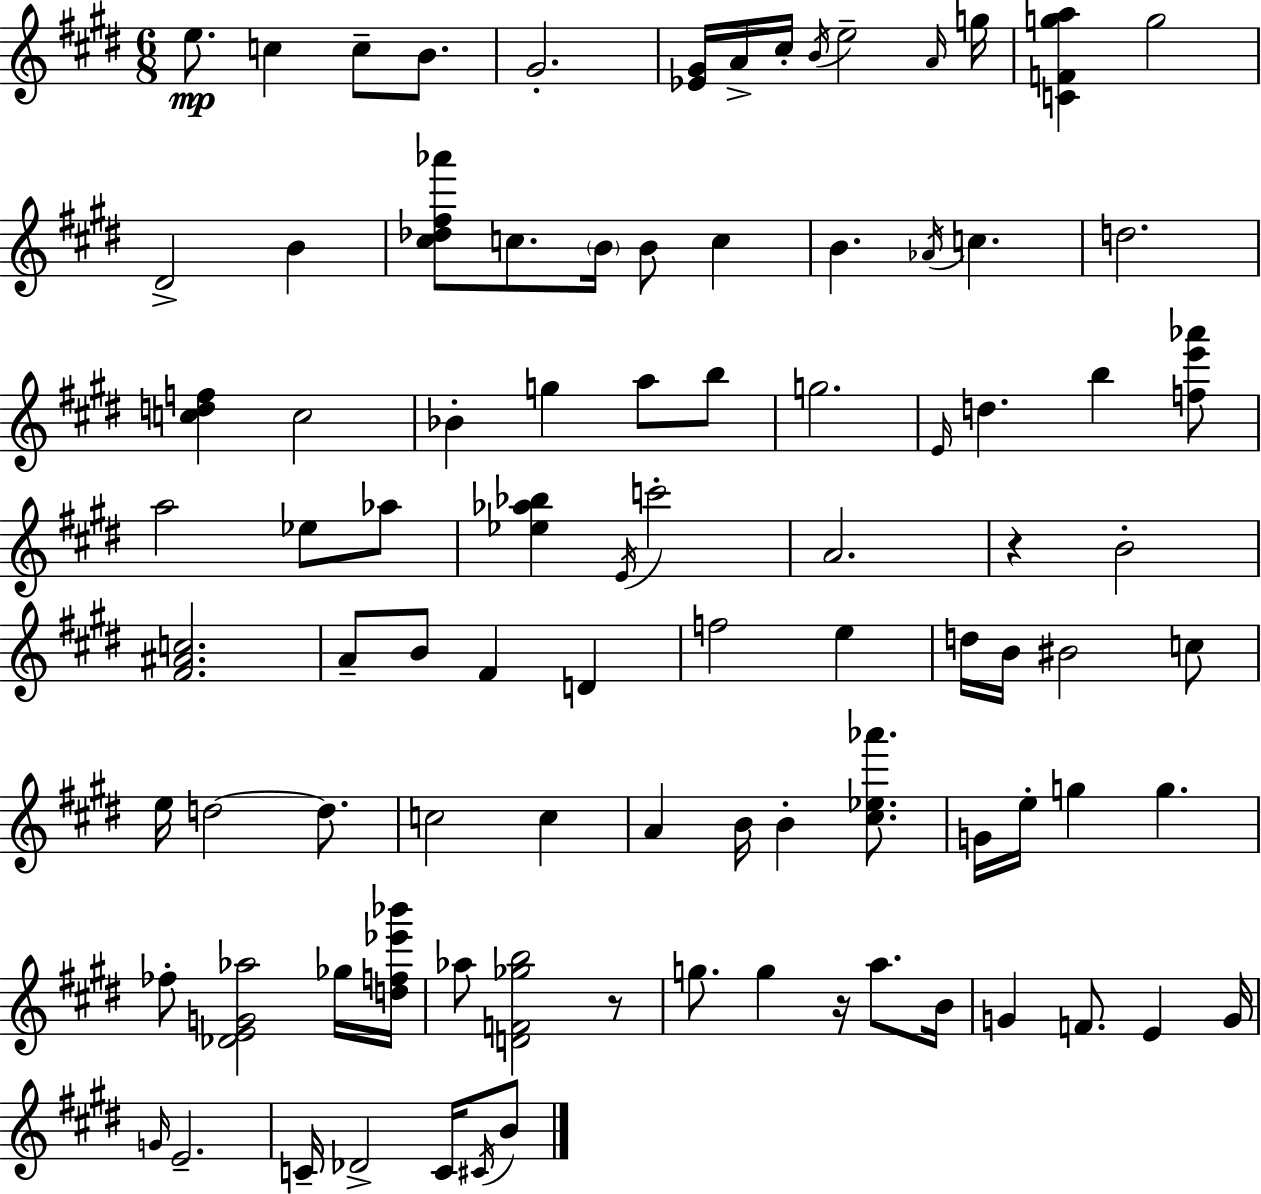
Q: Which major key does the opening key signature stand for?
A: E major